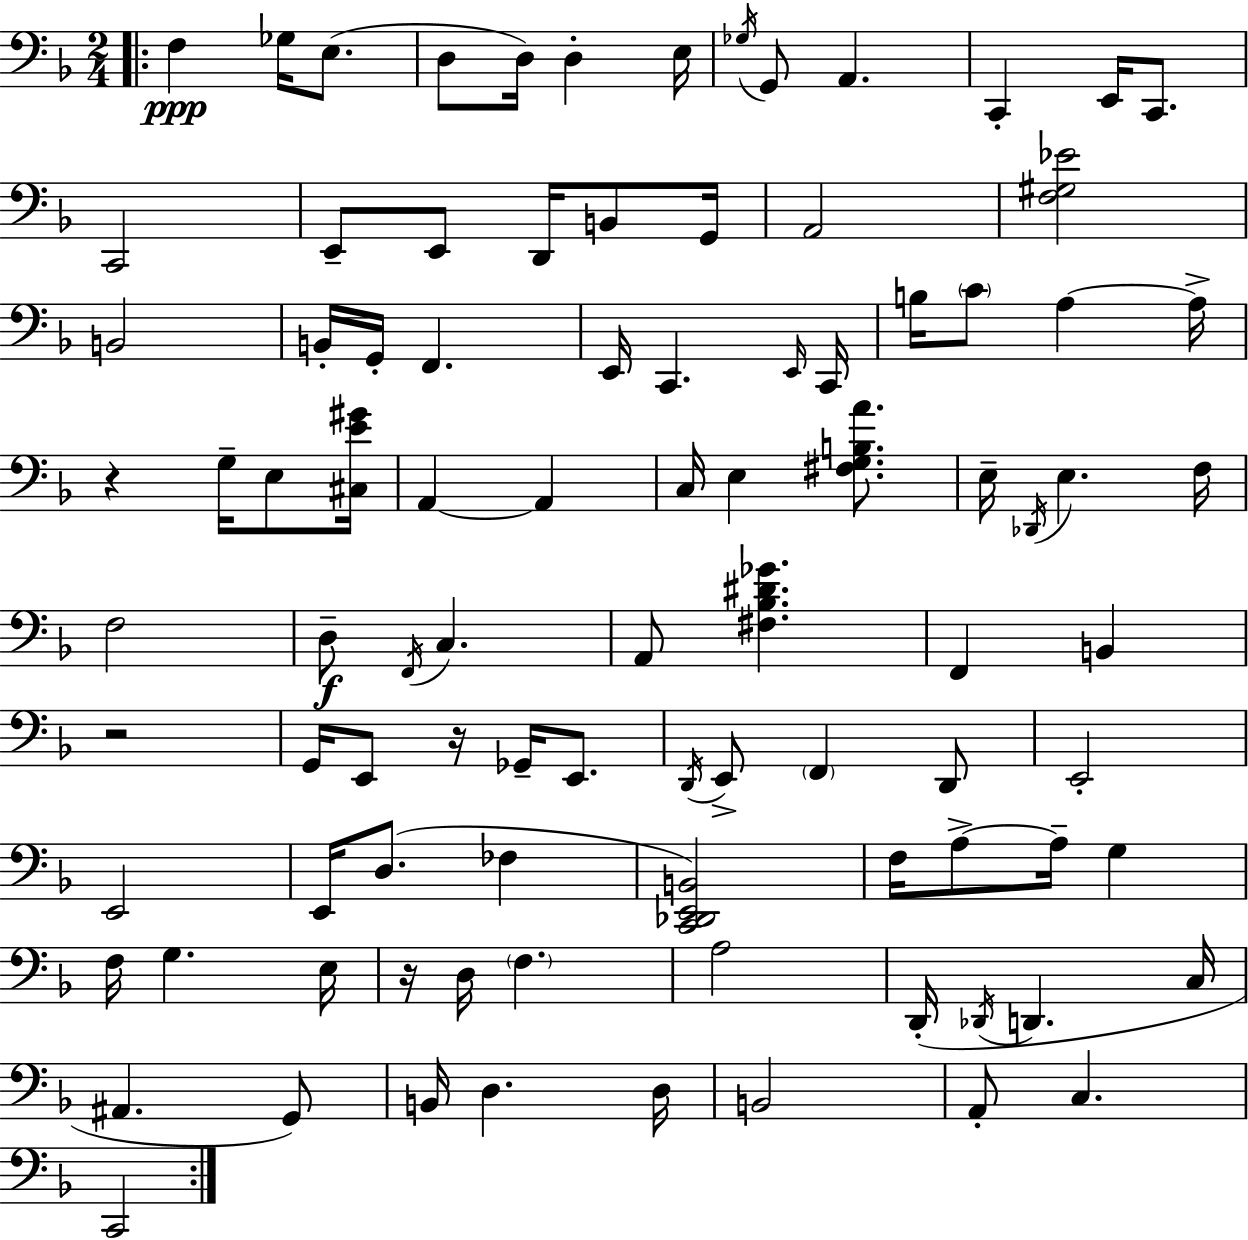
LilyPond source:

{
  \clef bass
  \numericTimeSignature
  \time 2/4
  \key d \minor
  \repeat volta 2 { \bar ".|:" f4\ppp ges16 e8.( | d8 d16) d4-. e16 | \acciaccatura { ges16 } g,8 a,4. | c,4-. e,16 c,8. | \break c,2 | e,8-- e,8 d,16 b,8 g,16 | a,2 | <f gis ees'>2 | \break b,2 | b,16-. g,16-. f,4. | e,16 c,4. \grace { e,16 } c,16 | b16 \parenthesize c'8 a4~ a16-> | \break r4 g16-- e8 <cis e' gis'>16 | a,4~ a,4 | c16 e4 <fis g b a'>8. | e16-- \acciaccatura { des,16 } e4. f16 | \break f2 | d8--\f \acciaccatura { f,16 } c4. | a,8 <fis bes dis' ges'>4. | f,4 b,4 | \break r2 | g,16 e,8 r16 ges,16-- e,8. | \acciaccatura { d,16 } e,8-> \parenthesize f,4 d,8 | e,2-. | \break e,2 | e,16 d8.( fes4 | <c, des, e, b,>2) | f16 a8->~ a16-- g4 | \break f16 g4. e16 | r16 d16 \parenthesize f4. | a2 | d,16-.( \acciaccatura { des,16 } d,4. c16 | \break ais,4. g,8) | b,16 d4. d16 | b,2 | a,8-. c4. | \break c,2 | }
}